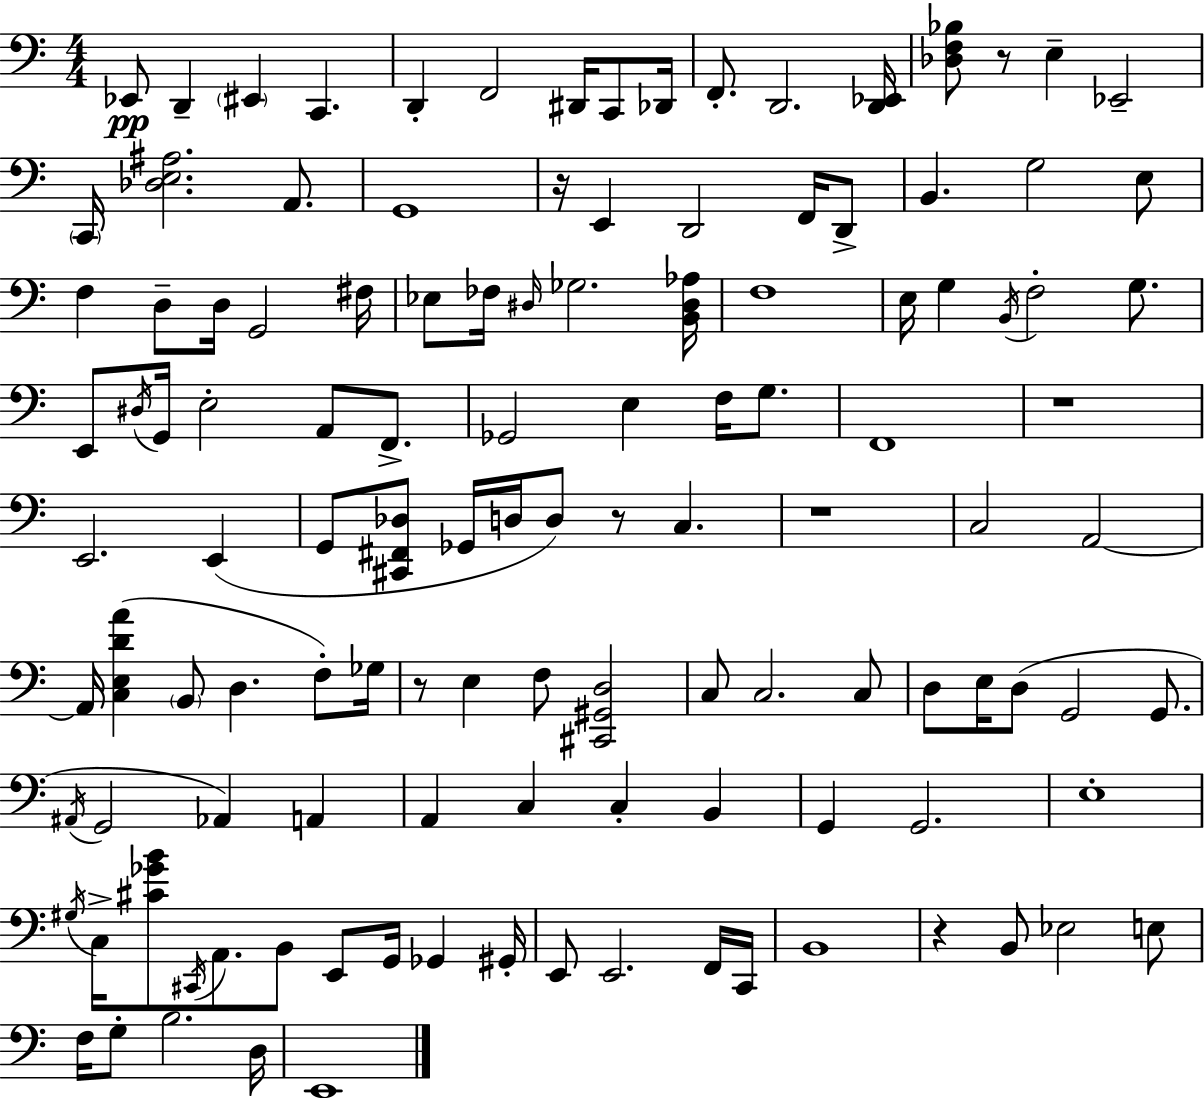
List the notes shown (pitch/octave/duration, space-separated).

Eb2/e D2/q E#2/q C2/q. D2/q F2/h D#2/s C2/e Db2/s F2/e. D2/h. [D2,Eb2]/s [Db3,F3,Bb3]/e R/e E3/q Eb2/h C2/s [Db3,E3,A#3]/h. A2/e. G2/w R/s E2/q D2/h F2/s D2/e B2/q. G3/h E3/e F3/q D3/e D3/s G2/h F#3/s Eb3/e Fb3/s {D#3/s} Gb3/h. [B2,D#3,Ab3]/s F3/w E3/s G3/q {B2/s} F3/h G3/e. E2/e {D#3/s} G2/s E3/h A2/e F2/e. Gb2/h E3/q F3/s G3/e. F2/w R/w E2/h. E2/q G2/e [C#2,F#2,Db3]/e Gb2/s D3/s D3/e R/e C3/q. R/w C3/h A2/h A2/s [C3,E3,D4,A4]/q B2/e D3/q. F3/e Gb3/s R/e E3/q F3/e [C#2,G#2,D3]/h C3/e C3/h. C3/e D3/e E3/s D3/e G2/h G2/e. {A#2/s} G2/h Ab2/q A2/q A2/q C3/q C3/q B2/q G2/q G2/h. E3/w {G#3/s} C3/s [C#4,Gb4,B4]/e {C#2/s} A2/e. B2/e E2/e G2/s Gb2/q G#2/s E2/e E2/h. F2/s C2/s B2/w R/q B2/e Eb3/h E3/e F3/s G3/e B3/h. D3/s E2/w